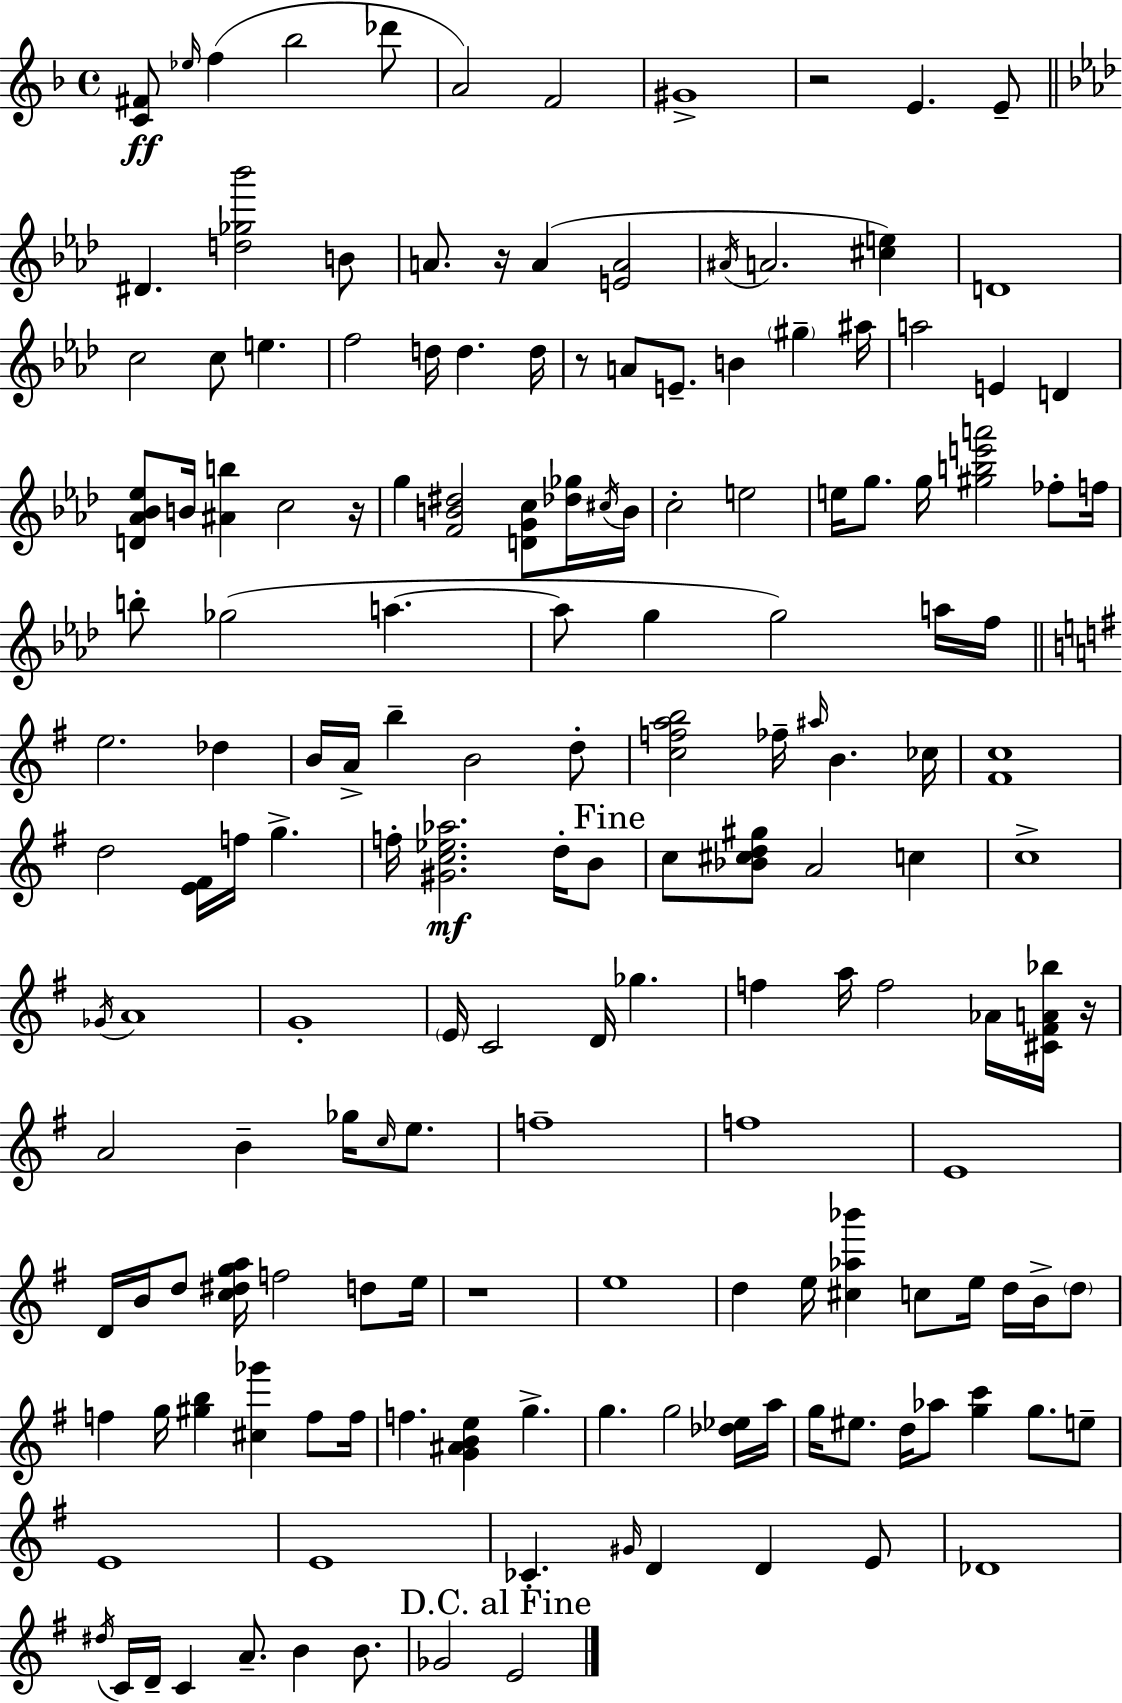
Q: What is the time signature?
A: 4/4